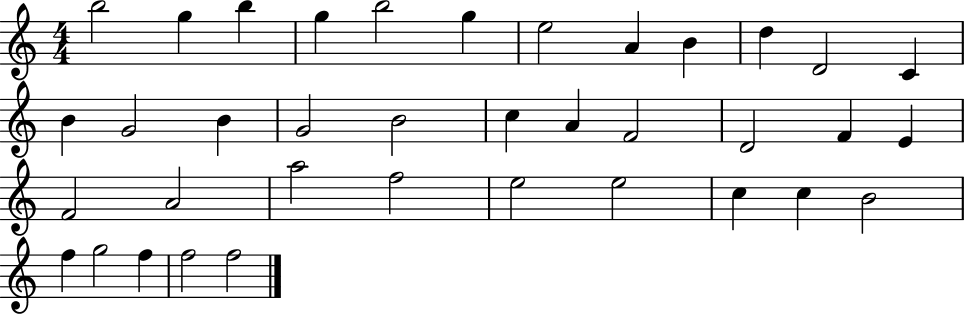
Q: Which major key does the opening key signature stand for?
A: C major